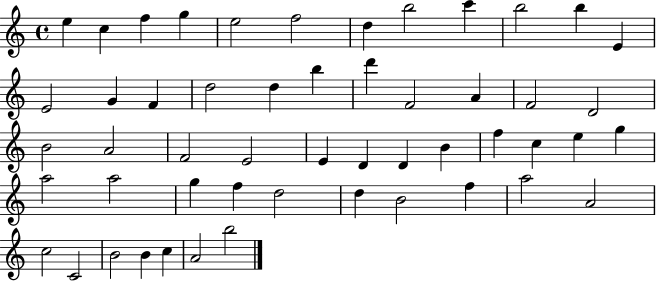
X:1
T:
M:C
L:1/8
K:C
e2 c2 f2 g2 | e4 f4 | d2 b4 c'2 | b4 b2 E2 |
E4 G2 F2 | d4 d2 b2 | d'2 F4 A2 | F4 D4 |
B4 A4 | F4 E4 | E2 D2 D2 B2 | f2 c2 e2 g2 |
a4 a4 | g2 f2 d4 | d2 B4 f2 | a4 A4 |
c4 C4 | B4 B2 c2 | A4 b4 |]